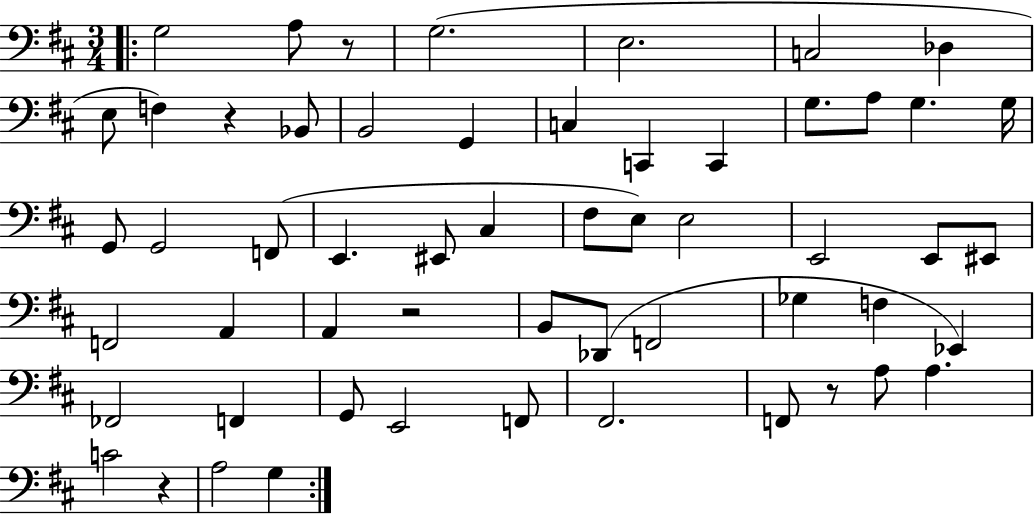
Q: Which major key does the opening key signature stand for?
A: D major